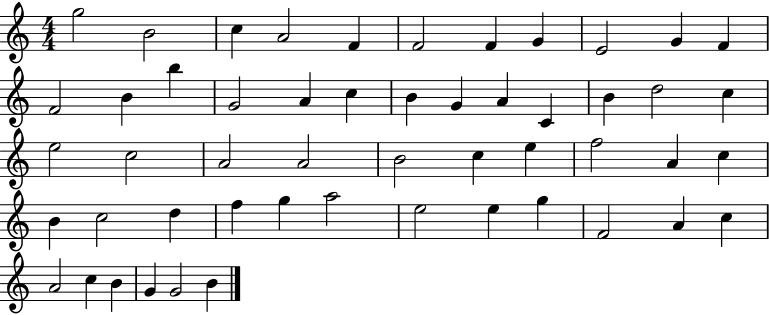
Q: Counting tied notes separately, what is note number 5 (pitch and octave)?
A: F4